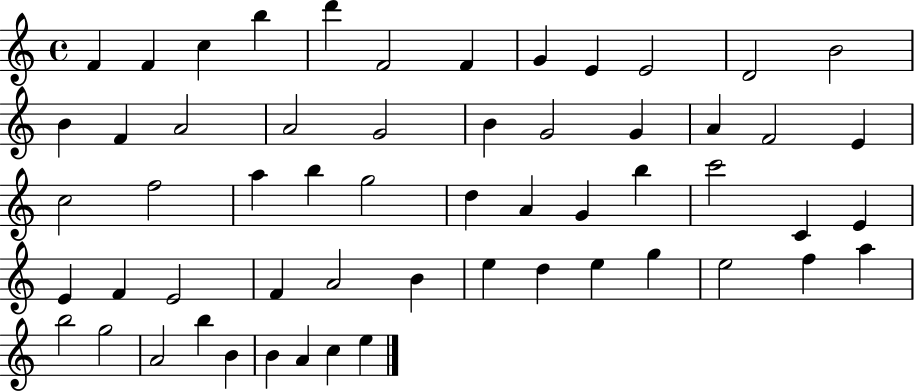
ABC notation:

X:1
T:
M:C
L:1/8
K:C
F2 F2 c2 b2 | d'2 F4 F2 | G2 E2 E4 | D4 B4 |
B2 F2 A4 | A4 G4 | B2 G4 G2 | A2 F4 E2 |
c4 f4 | a2 b2 g4 | d2 A2 G2 b2 | c'4 C2 E2 |
E2 F2 E4 | F2 A4 B2 | e2 d2 e2 g2 | e4 f2 a2 |
b4 g4 | A4 b2 B2 | B2 A2 c2 e2 |]